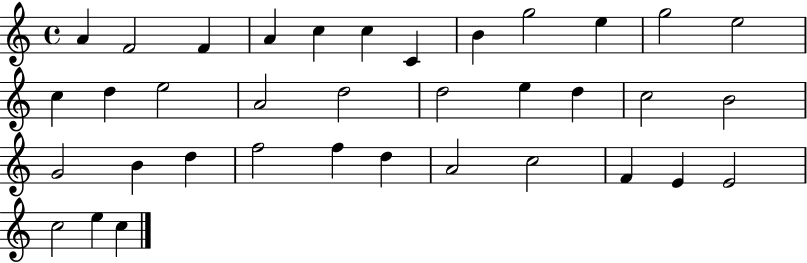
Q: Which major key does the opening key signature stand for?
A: C major